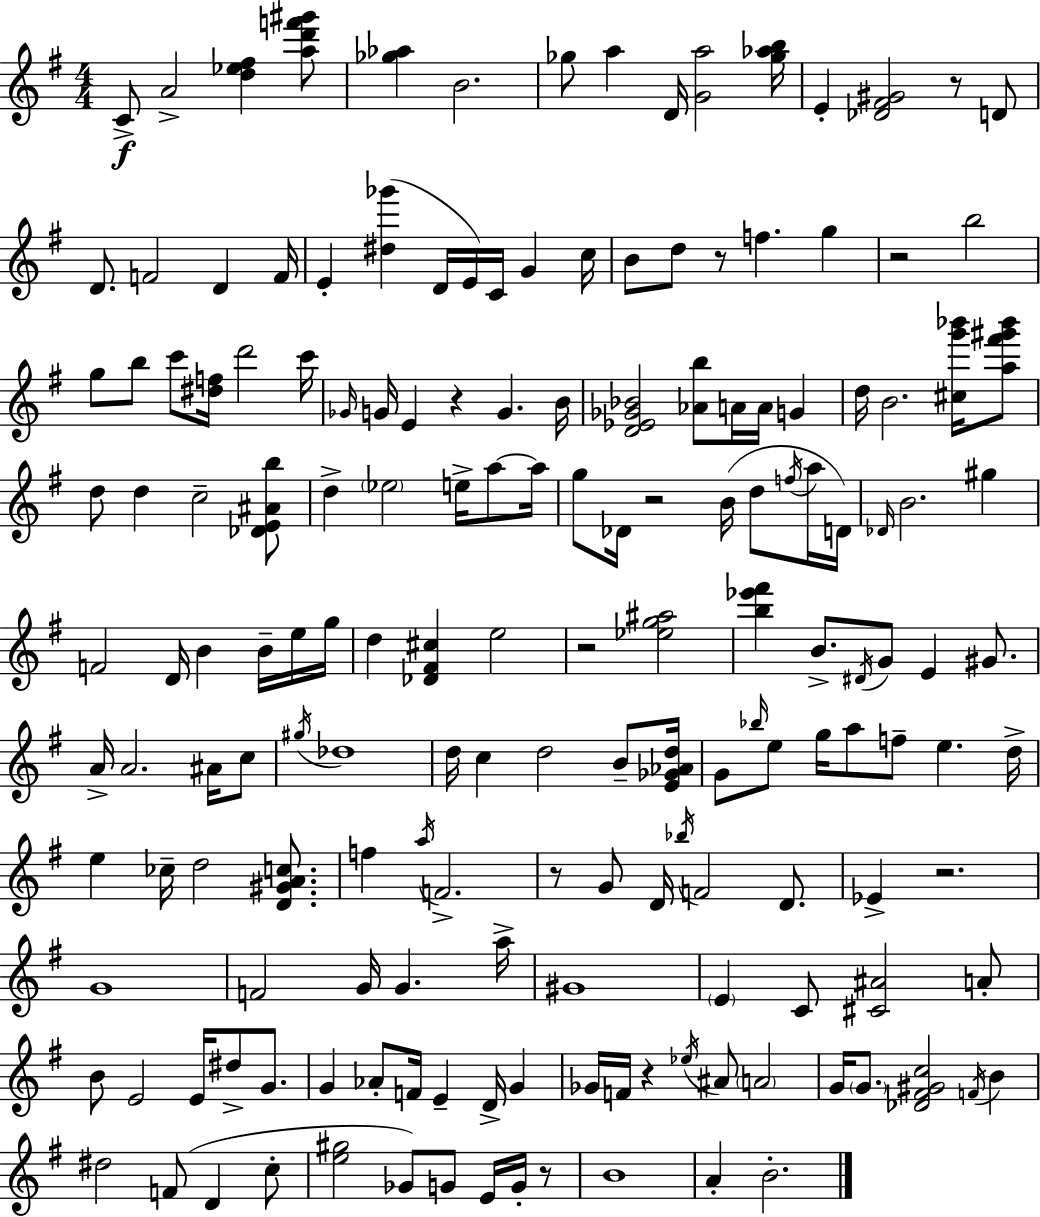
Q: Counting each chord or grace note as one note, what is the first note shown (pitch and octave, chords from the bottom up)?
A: C4